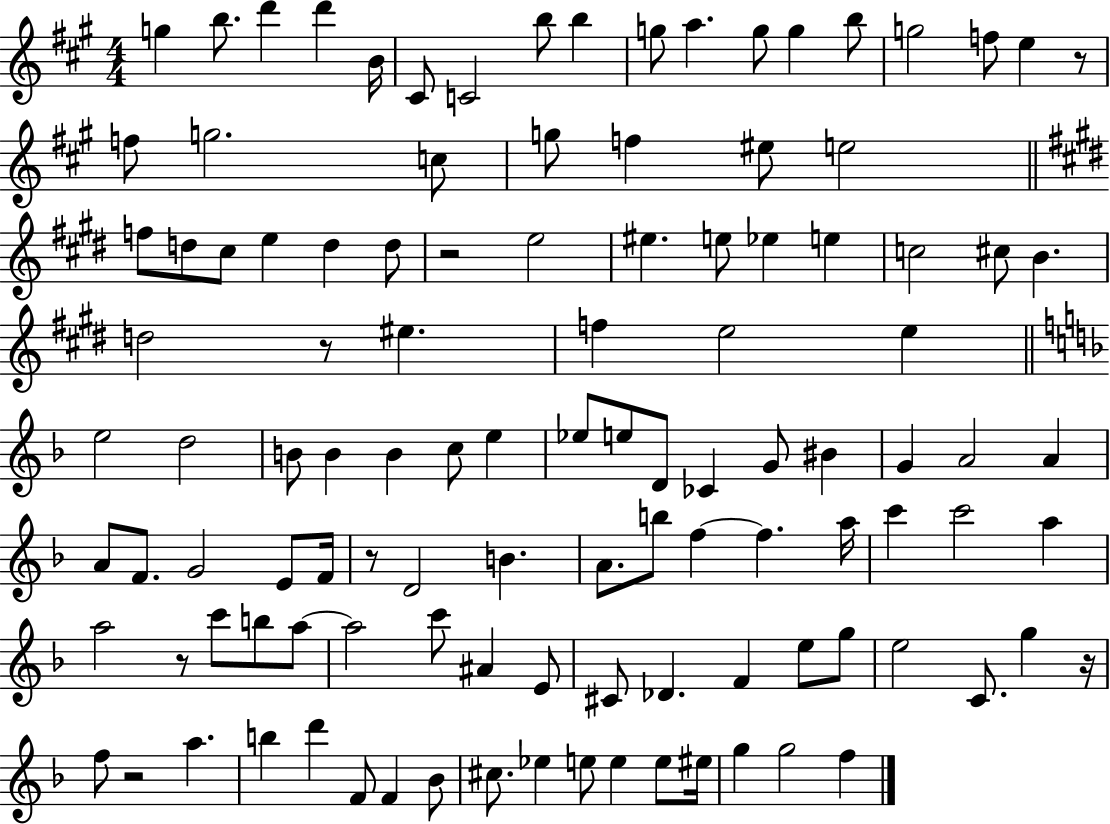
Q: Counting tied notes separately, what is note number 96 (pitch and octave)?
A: F4